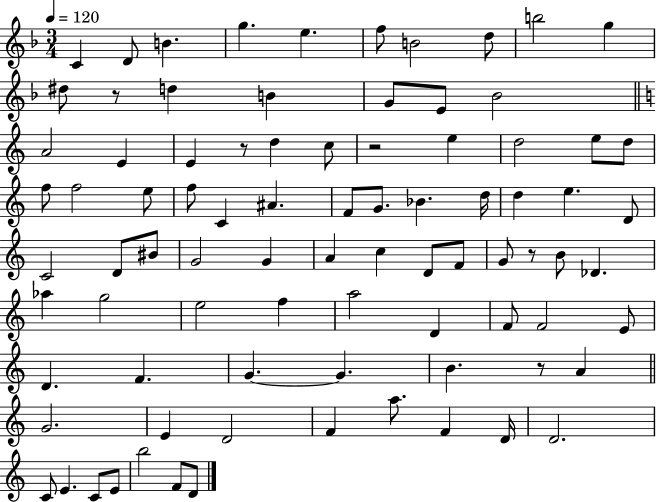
{
  \clef treble
  \numericTimeSignature
  \time 3/4
  \key f \major
  \tempo 4 = 120
  c'4 d'8 b'4. | g''4. e''4. | f''8 b'2 d''8 | b''2 g''4 | \break dis''8 r8 d''4 b'4 | g'8 e'8 bes'2 | \bar "||" \break \key c \major a'2 e'4 | e'4 r8 d''4 c''8 | r2 e''4 | d''2 e''8 d''8 | \break f''8 f''2 e''8 | f''8 c'4 ais'4. | f'8 g'8. bes'4. d''16 | d''4 e''4. d'8 | \break c'2 d'8 bis'8 | g'2 g'4 | a'4 c''4 d'8 f'8 | g'8 r8 b'8 des'4. | \break aes''4 g''2 | e''2 f''4 | a''2 d'4 | f'8 f'2 e'8 | \break d'4. f'4. | g'4.~ g'4. | b'4. r8 a'4 | \bar "||" \break \key c \major g'2. | e'4 d'2 | f'4 a''8. f'4 d'16 | d'2. | \break c'8 e'4. c'8 e'8 | b''2 f'8 d'8 | \bar "|."
}